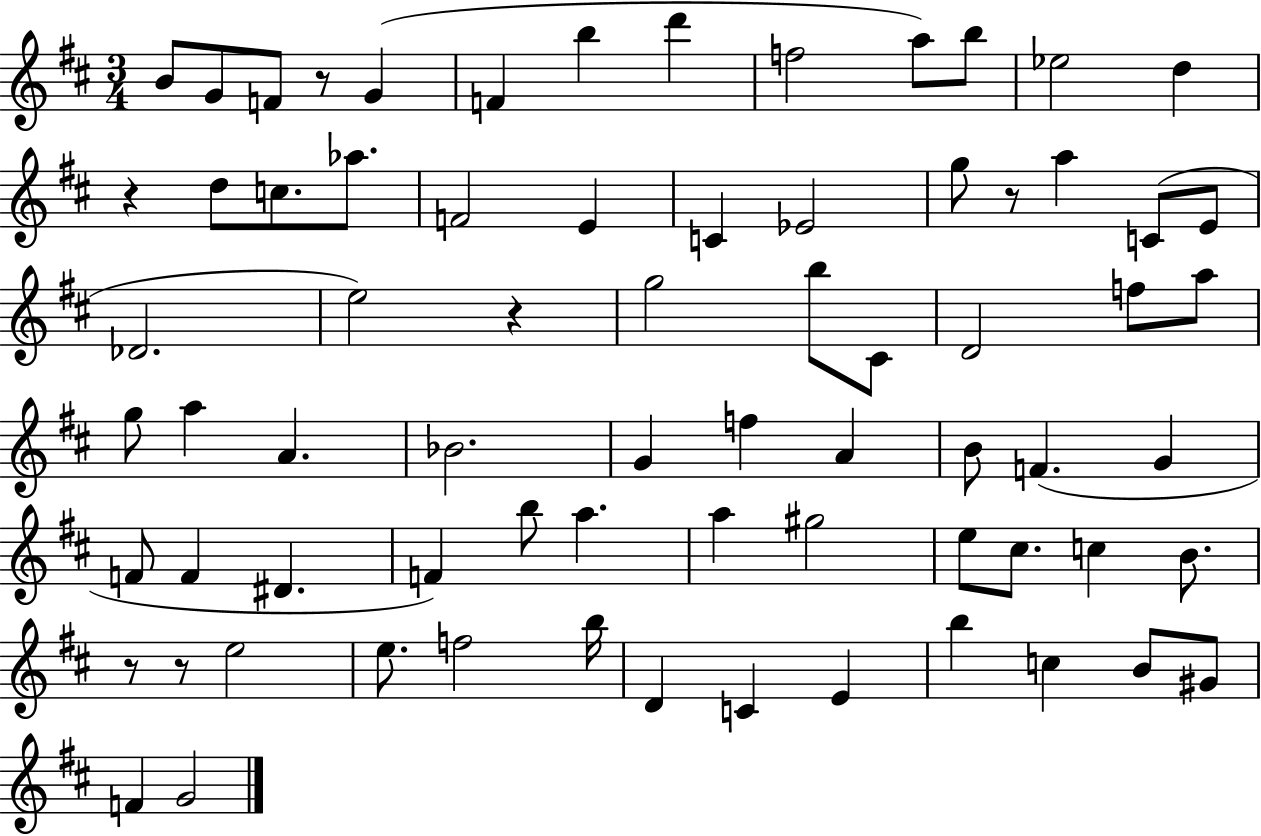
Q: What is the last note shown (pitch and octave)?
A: G4